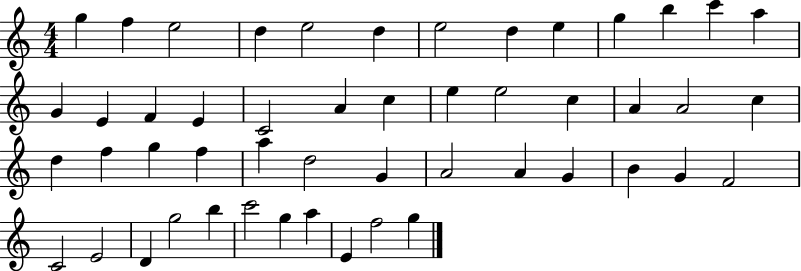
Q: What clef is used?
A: treble